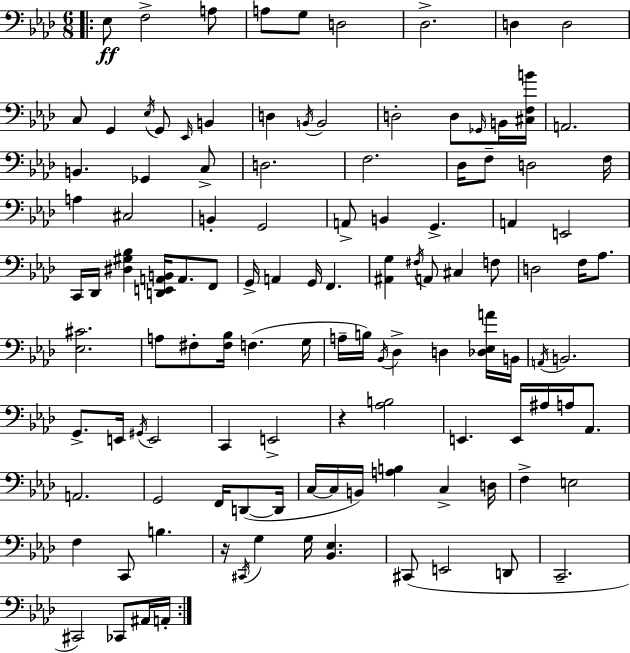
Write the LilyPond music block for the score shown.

{
  \clef bass
  \numericTimeSignature
  \time 6/8
  \key aes \major
  \repeat volta 2 { \bar ".|:" ees8\ff f2-> a8 | a8 g8 d2 | des2.-> | d4 d2 | \break c8 g,4 \acciaccatura { ees16 } g,8 \grace { ees,16 } b,4 | d4 \acciaccatura { b,16 } b,2 | d2-. d8 \grace { ges,16 } b,16 <cis f b'>16 | a,2. | \break b,4. ges,4 c8-> | d2. | f2. | des16 f8-- d2 f16 | \break a4 cis2 | b,4-. g,2 | a,8-> b,4 g,4.-> | a,4 e,2 | \break c,16 des,16 <dis gis bes>4 <d, e, a, b,>16 a,8. f,8 | g,16-> a,4 g,16 f,4. | <ais, g>4 \acciaccatura { fis16 } a,8 cis4 f8 | d2 f16 aes8. | \break <ees cis'>2. | a8 fis8-. <fis bes>16 f4.( g16 | a16-- b16) \acciaccatura { bes,16 } des4-> d4 <des ees a'>16 b,16 | \acciaccatura { a,16 } b,2. | \break g,8.-> e,16 \acciaccatura { gis,16 } e,2 | c,4 e,2-> | r4 <aes b>2 | e,4. e,16 ais16 a16 aes,8. | \break a,2. | g,2 f,16 d,8~( d,16 | c16~ c16 b,16) <a b>4 c4-> d16 | f4-> e2 | \break f4 c,8 b4. | r16 \acciaccatura { cis,16 } g4 g16 <bes, ees>4. | cis,8( e,2 d,8 | c,2.-- | \break cis,2) ces,8 ais,16 a,16-. | }
}